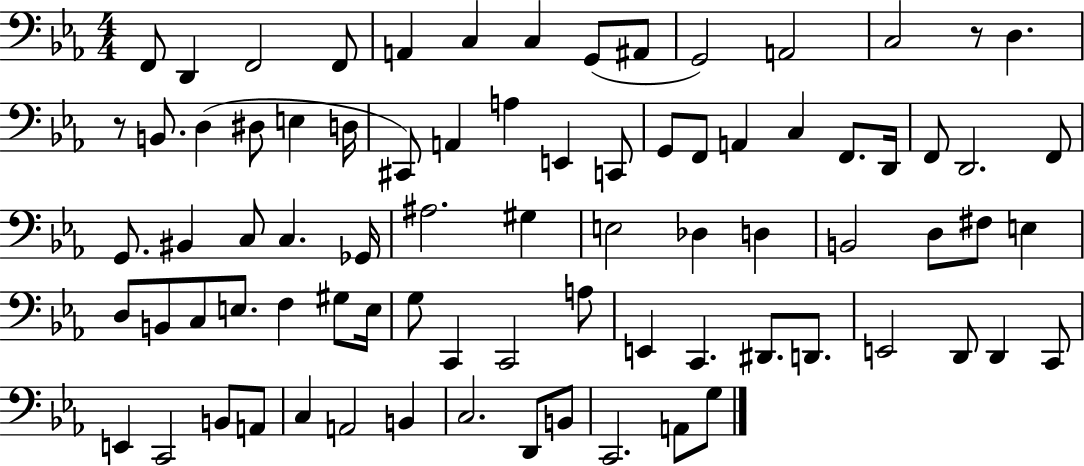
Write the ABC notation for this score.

X:1
T:
M:4/4
L:1/8
K:Eb clef=bass
F,, D,,2 F,,4 F,, | =A,,2 C,2 C,2 (G,, ^A,, | G,,4) =A,,4 | C,4 z D,3 |
z =B,,3/2 (D,2 ^D, =E,2 =D,/2 | ^C,,) =A,,2 =A,2 =E,,2 =C,, | G,, F,, =A,,2 C,2 F,,3/2 D,,/2 | F,, D,,6 F,, |
G,,3/2 ^B,,2 C, C,3 _G,,/2 | ^A,6 ^G,2 | =E,4 _D,2 =D,2 | =B,,4 D, ^F, =E,2 |
D, =B,, C, =E,3/2 F,2 ^G, =E,/2 | G, C,,2 C,,4 =A, | =E,,2 C,,3 ^D,,3/2 =D,,3/2 | =E,,4 D,, D,,2 C,, |
=E,,2 C,,4 =B,, =A,, | C,2 =A,,4 =B,,2 | C,6 D,, =B,, | C,,6 =A,, G, |]